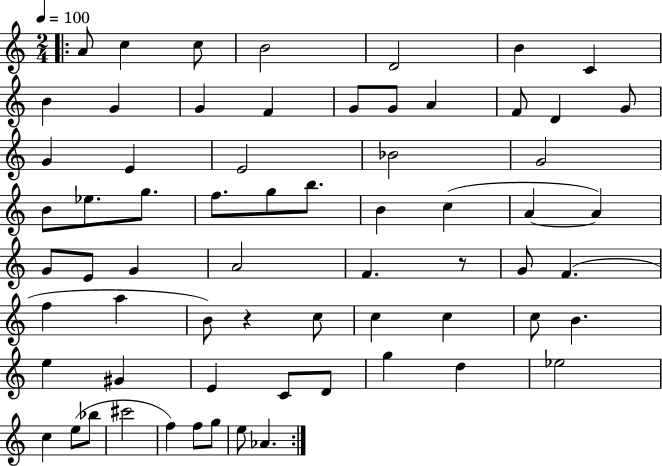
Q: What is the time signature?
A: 2/4